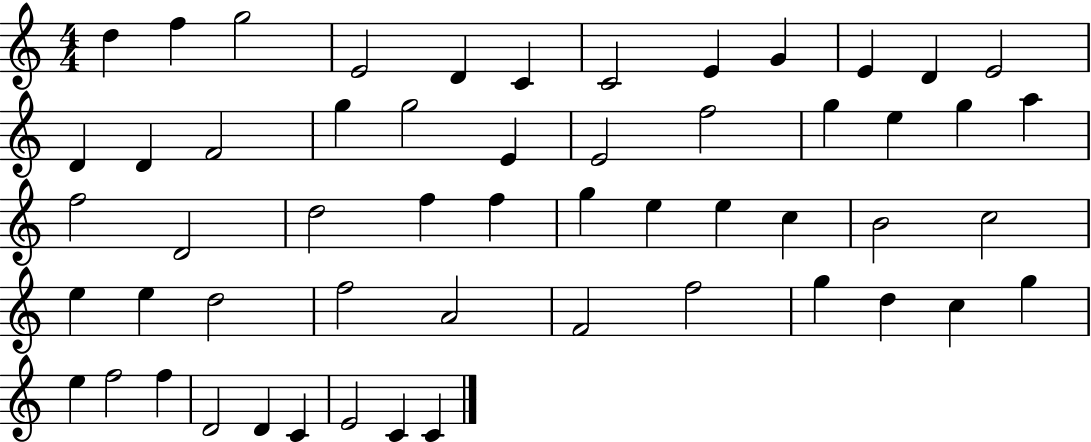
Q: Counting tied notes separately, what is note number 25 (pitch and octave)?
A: F5